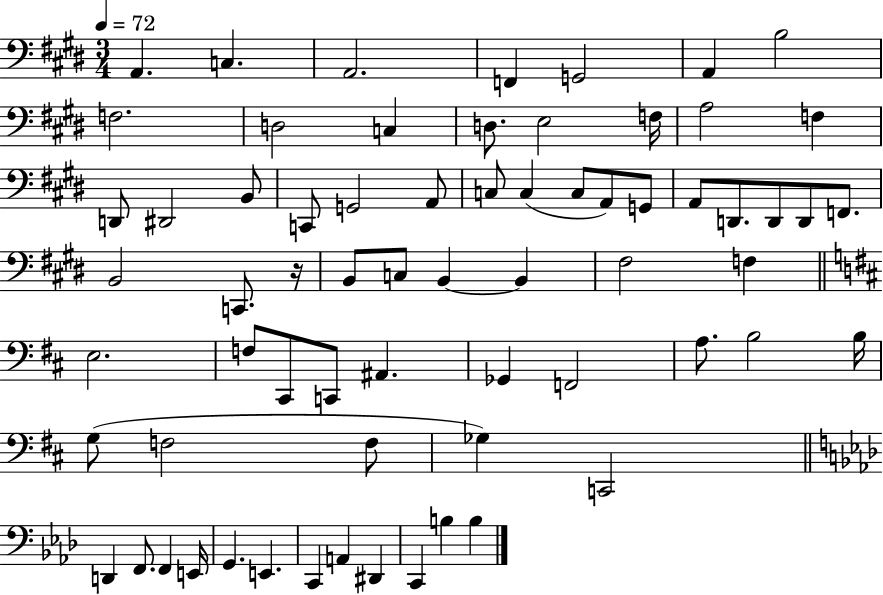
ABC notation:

X:1
T:
M:3/4
L:1/8
Q:1/4=72
K:E clef=bass
A,,3 =C,3 | A,,6 | =F,,2 =G,,4 | A,,2 B,4 |
=F,6 | =D,4 =C,2 | =D,3/2 E,4 =F,/2 | A,4 =F,2 |
=D,, ^D,,4 B,, | =C,, =G,,4 A,, | =C, (=C,2 =C, A,,) =G,, | A,, =D,,3/2 =D,, =D,, =F,,3/2 |
B,,4 =C,,3/2 z/2 | B,, =C, B,,2- B,,2 | F,4 =F,2 ||
K:Bm clef=bass
E,6 | =F, C,, =C,, ^A,,3 | _G,,2 =F,,4 | A,3/2 B,4 B,/2 |
(G, =F,4 =F, | _G,2) =C,,4 ||
K:Ab clef=bass
=D,,2 F,,3/2 F,,2 =E,,/2 | G,,3 =E,,3 | C,,2 =A,,2 ^D,,2 | C,,2 =B,2 =B,2 |]